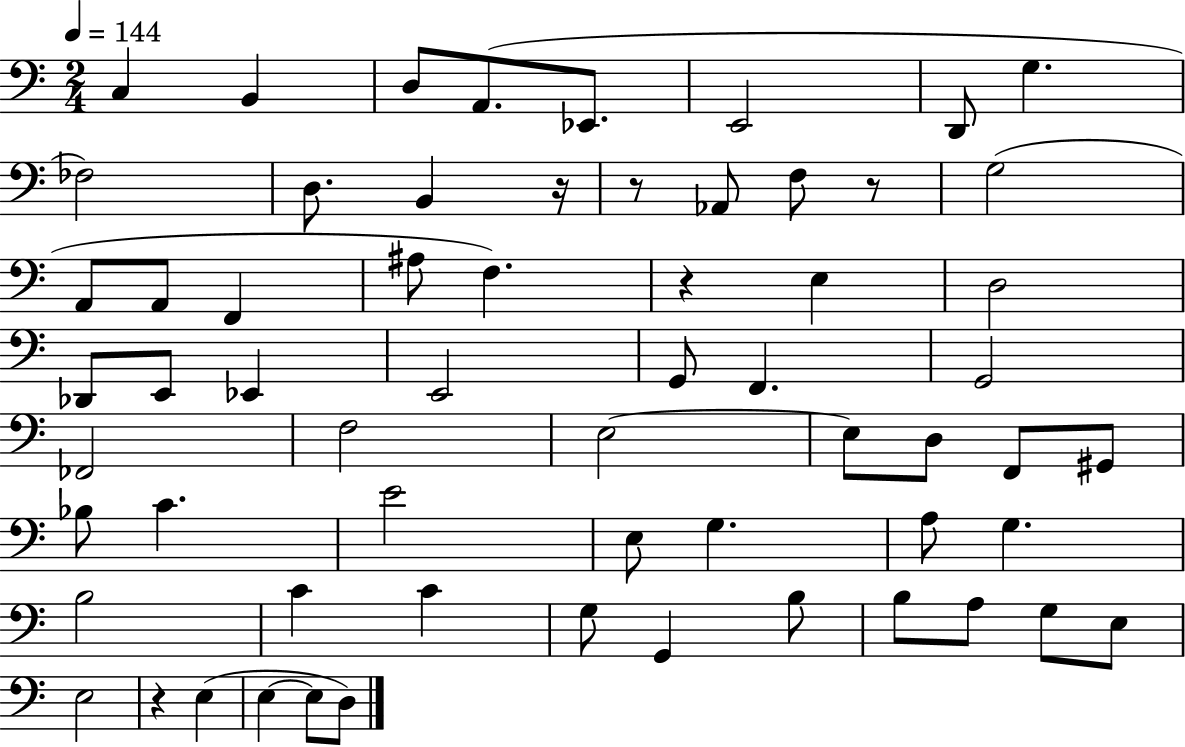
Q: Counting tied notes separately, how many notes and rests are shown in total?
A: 62